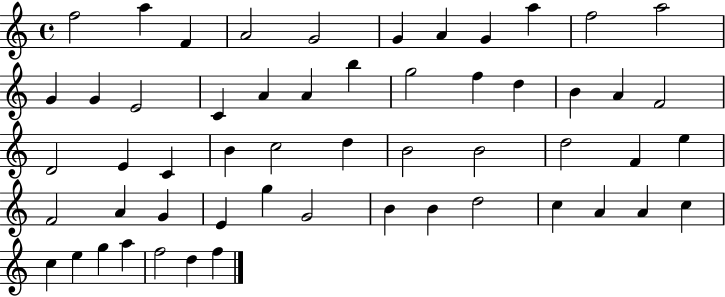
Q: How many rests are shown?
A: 0